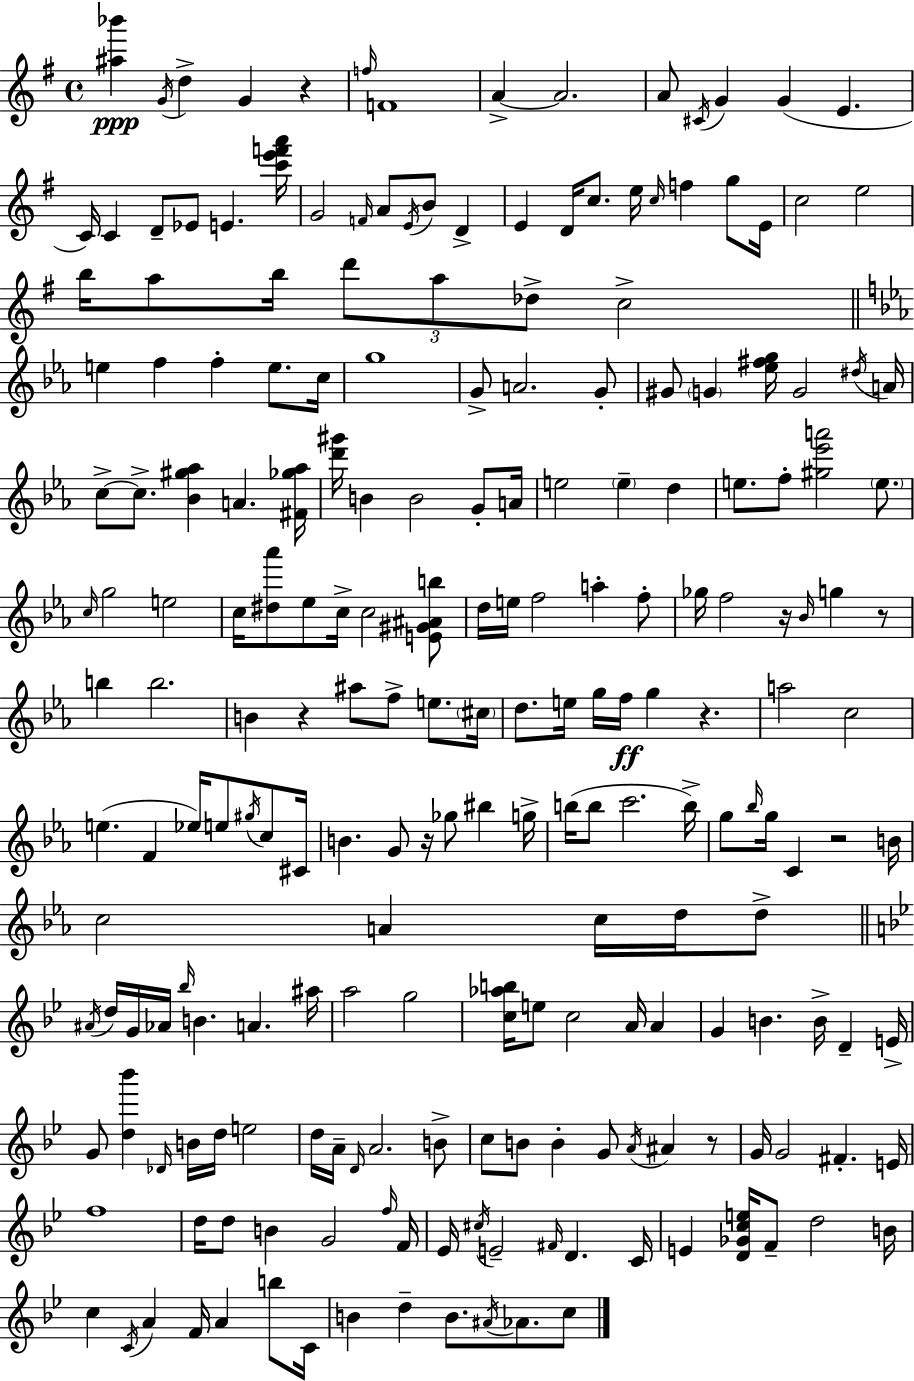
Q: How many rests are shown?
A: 8